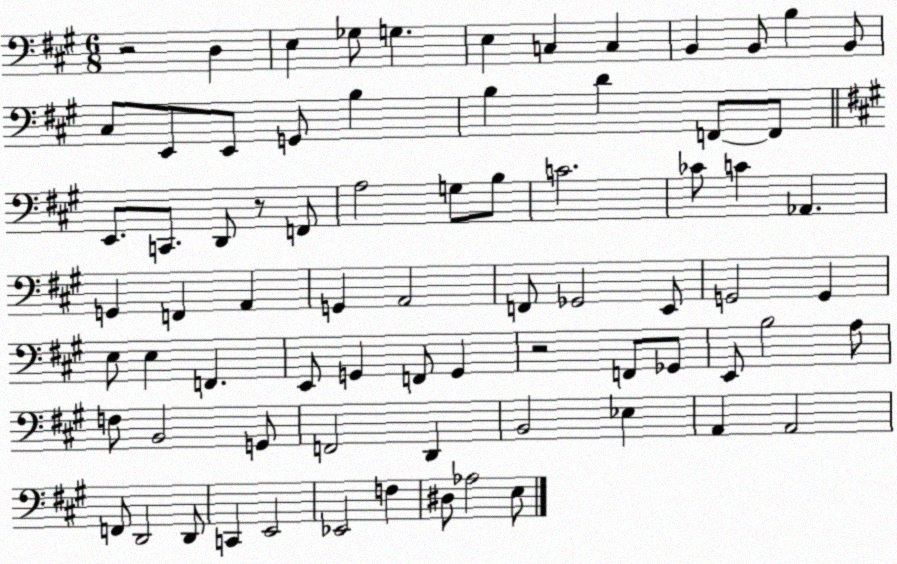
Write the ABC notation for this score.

X:1
T:
M:6/8
L:1/8
K:A clef=bass
z4 D,2 | E,2 _G, =G,3 | E,2 =C,2 =C,2 | B,,2 B,, B,2 B,, |
C, E,, E,, =G,, B,2 | B,2 D2 =F,,- =F,, ||
K:A clef=bass
E,,3/2 =C,,3/2 D,, z =F,, | A,4 =G, B, | =C6 | _C =C2 _A,,3 |
=G,,2 =F,,2 A,,2 | =G,,2 A,,4 | =F,, _G,,4 E,, | =G,,4 =G,,2 |
E, E,2 =F,,3 | E,, =G,,2 =F,, =G,,2 | z4 =F,, _G,, | E,, B,4 A, |
=F, B,,4 =G,, | =F,,4 D,,2 | B,,4 _E,2 | A,,2 A,,4 |
=F,, D,,4 D,, | =C,,2 E,,4 | _E,,4 =F,2 | ^D, _A,4 E, |]